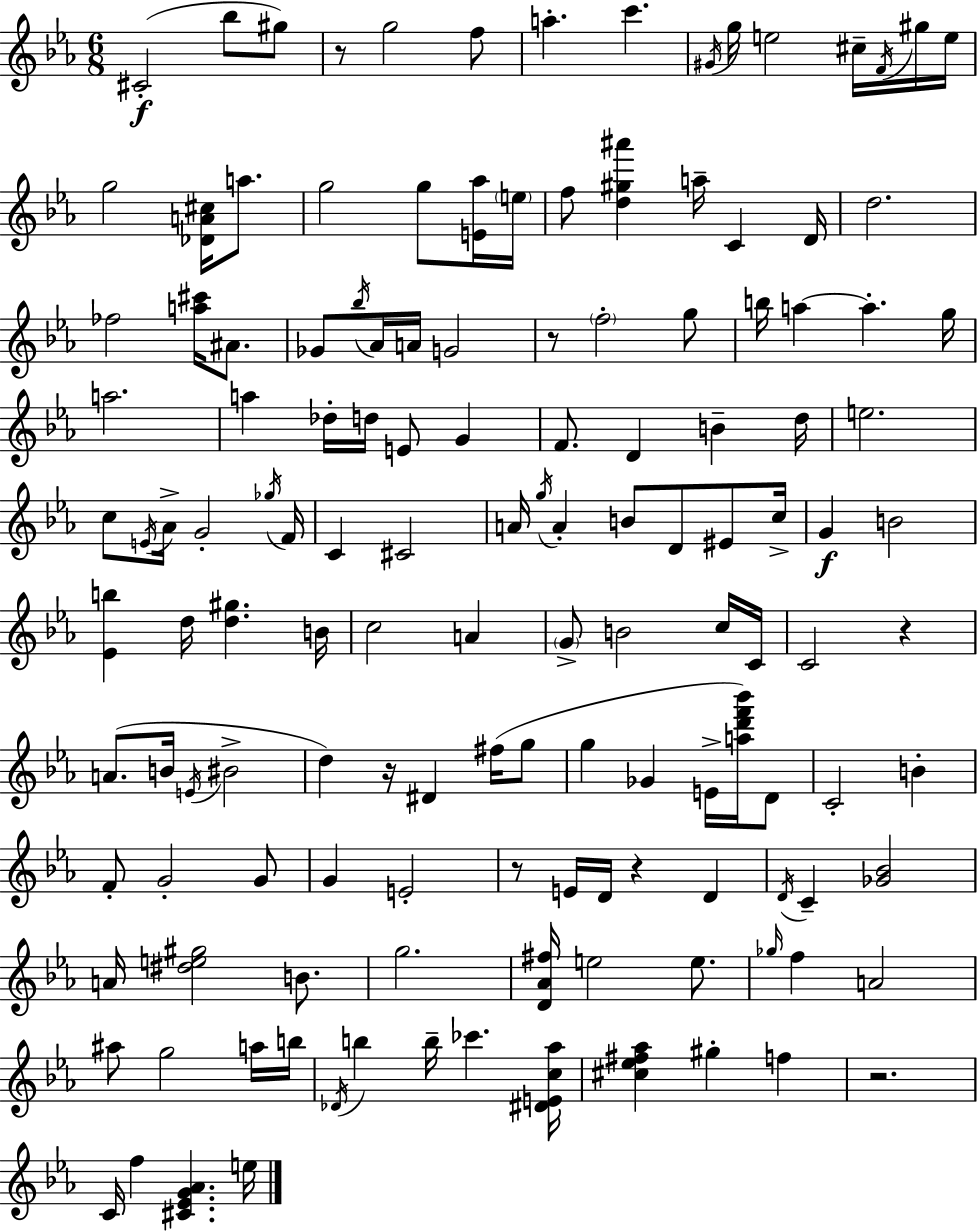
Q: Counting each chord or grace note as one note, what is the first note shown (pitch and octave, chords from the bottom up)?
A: C#4